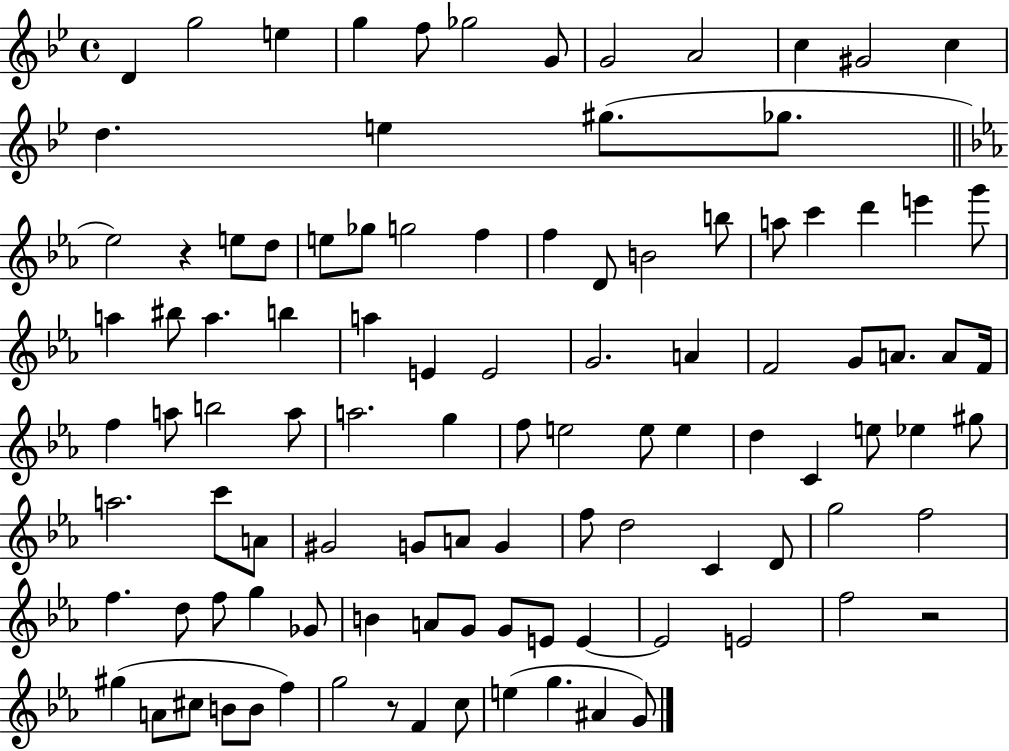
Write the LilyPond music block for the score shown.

{
  \clef treble
  \time 4/4
  \defaultTimeSignature
  \key bes \major
  d'4 g''2 e''4 | g''4 f''8 ges''2 g'8 | g'2 a'2 | c''4 gis'2 c''4 | \break d''4. e''4 gis''8.( ges''8. | \bar "||" \break \key c \minor ees''2) r4 e''8 d''8 | e''8 ges''8 g''2 f''4 | f''4 d'8 b'2 b''8 | a''8 c'''4 d'''4 e'''4 g'''8 | \break a''4 bis''8 a''4. b''4 | a''4 e'4 e'2 | g'2. a'4 | f'2 g'8 a'8. a'8 f'16 | \break f''4 a''8 b''2 a''8 | a''2. g''4 | f''8 e''2 e''8 e''4 | d''4 c'4 e''8 ees''4 gis''8 | \break a''2. c'''8 a'8 | gis'2 g'8 a'8 g'4 | f''8 d''2 c'4 d'8 | g''2 f''2 | \break f''4. d''8 f''8 g''4 ges'8 | b'4 a'8 g'8 g'8 e'8 e'4~ | e'2 e'2 | f''2 r2 | \break gis''4( a'8 cis''8 b'8 b'8 f''4) | g''2 r8 f'4 c''8 | e''4( g''4. ais'4 g'8) | \bar "|."
}